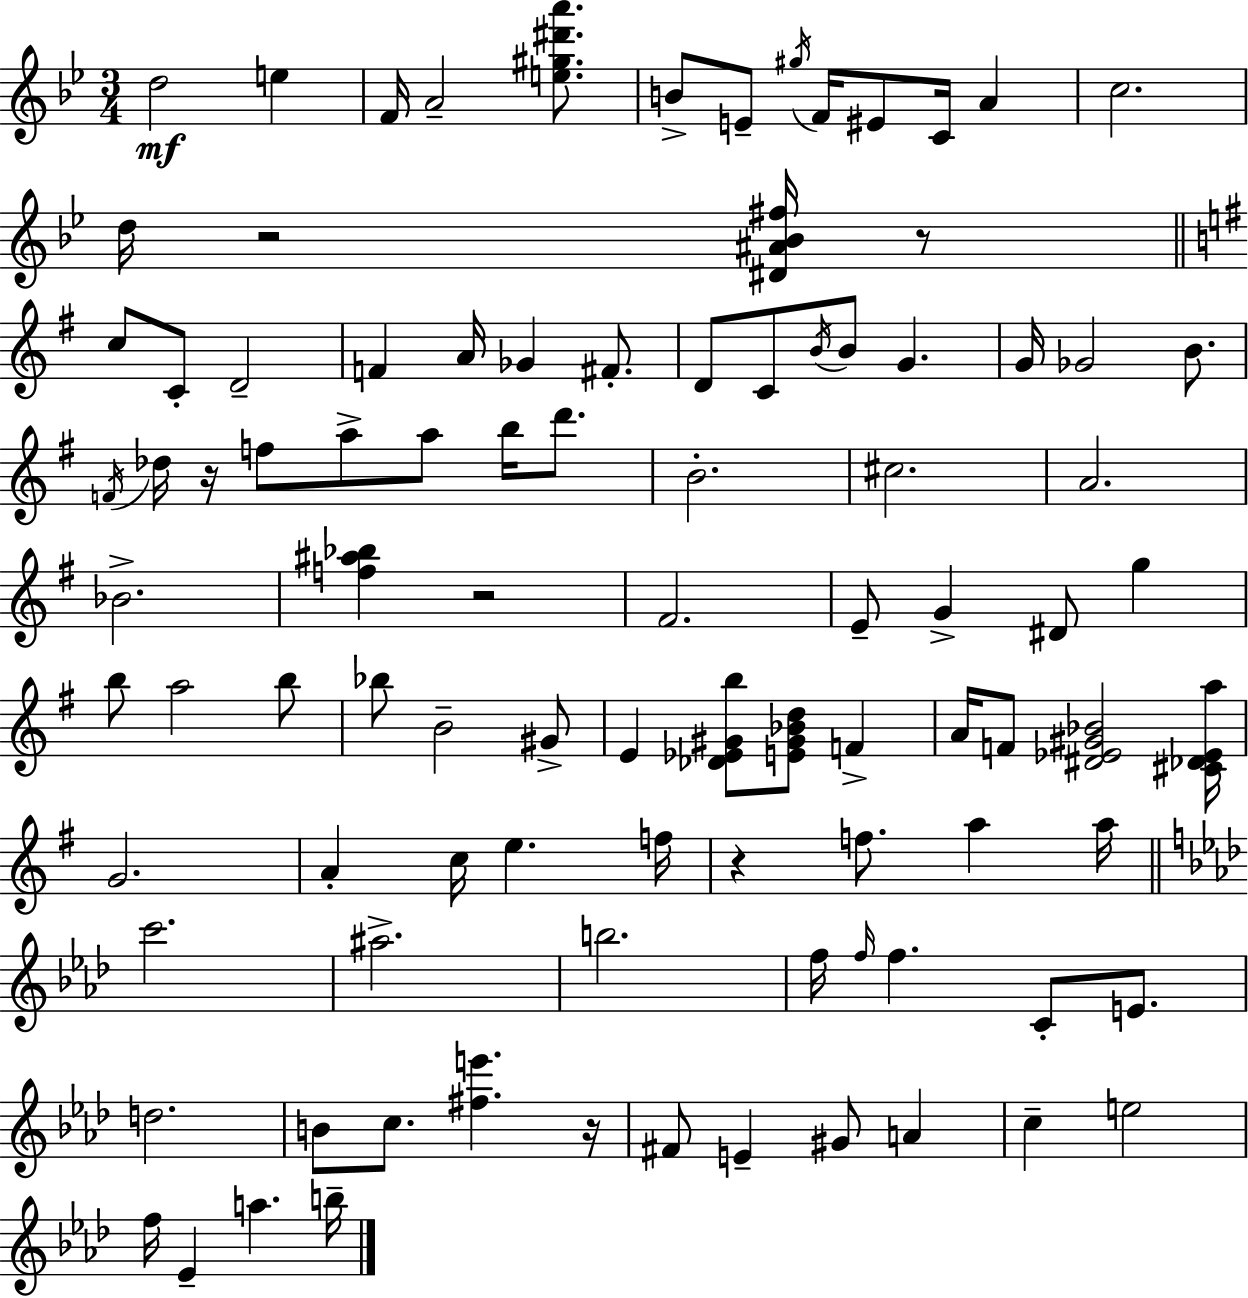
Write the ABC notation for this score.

X:1
T:
M:3/4
L:1/8
K:Gm
!mf!d4 =e2 | F/2 !tenuto!A4 [=e^g^d'a']3/2 | !accent!=B !tenuto!=E {/^g/2} F/2 ^E C/2 A2 | c6 |
d/2 z4 [^D^AB^f]/2 z ||
K:G
c .C !tenuto!D4 | =F2 A/2 _G2 .^F3/2 | D C {/B/2} B G3 | G/2 _G4 B3/2 |
{/=F/2} _d/2 z/2 =f !accent!a a b/2 =d'3/2 | .B6 | ^c6 | A6 |
!accent!_B6 | [=f^a_b]2 z4 | F6 | !tenuto!E !accent!G2 ^D g2 |
b a4 b | _b !tenuto!=B4 !accent!^G | E2 [_D_E^Gb] [=E^G_B=d] !accent!=F2 | A/2 =F [^D_E^G_B]4 [^C_D_Ea]/2 |
G6 | .A2 c/2 e3 =f/2 | z2 =f3/2 a2 a/2 ||
K:Ab
c'6 | !accent!^a6 | =b6 | f/2 {f/2} f3 .C =E3/2 |
=d6 | =B c3/2 [^f=e']3 z/2 | ^F !tenuto!=E2 ^G =A2 | !tenuto!c2 =e4 |
f/2 !tenuto!E2 =a3 !tenuto!=b/2 |]